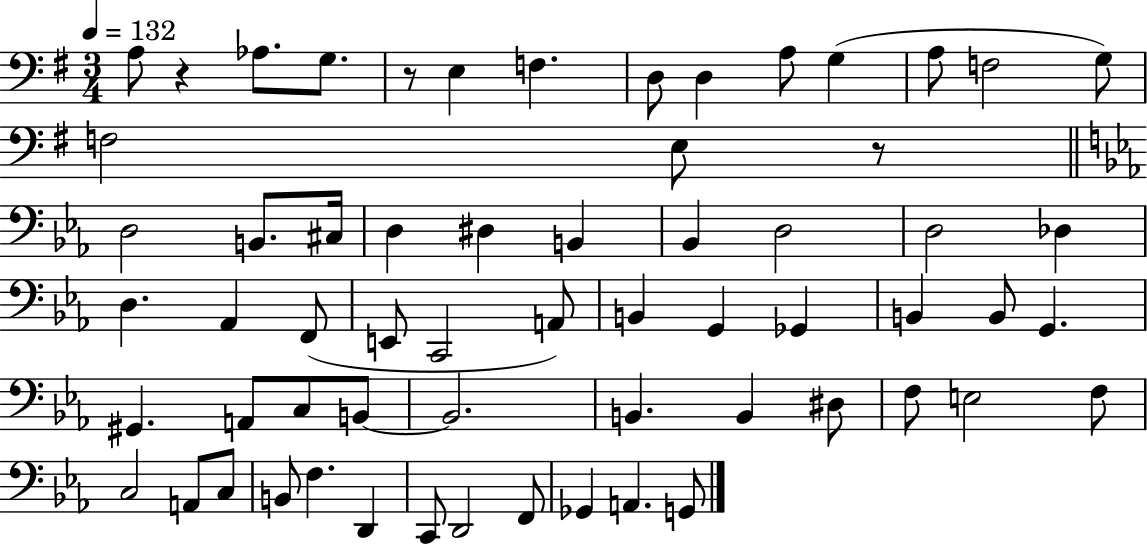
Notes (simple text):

A3/e R/q Ab3/e. G3/e. R/e E3/q F3/q. D3/e D3/q A3/e G3/q A3/e F3/h G3/e F3/h E3/e R/e D3/h B2/e. C#3/s D3/q D#3/q B2/q Bb2/q D3/h D3/h Db3/q D3/q. Ab2/q F2/e E2/e C2/h A2/e B2/q G2/q Gb2/q B2/q B2/e G2/q. G#2/q. A2/e C3/e B2/e B2/h. B2/q. B2/q D#3/e F3/e E3/h F3/e C3/h A2/e C3/e B2/e F3/q. D2/q C2/e D2/h F2/e Gb2/q A2/q. G2/e